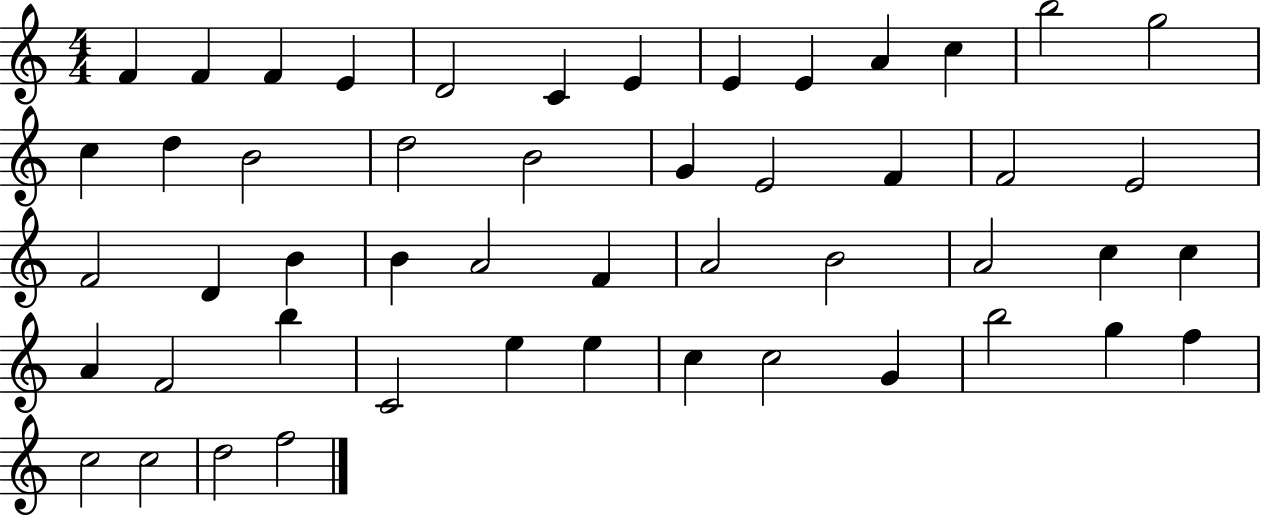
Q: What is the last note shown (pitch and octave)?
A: F5